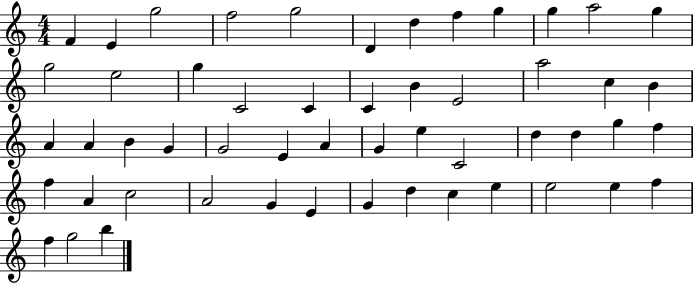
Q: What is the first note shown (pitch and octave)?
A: F4